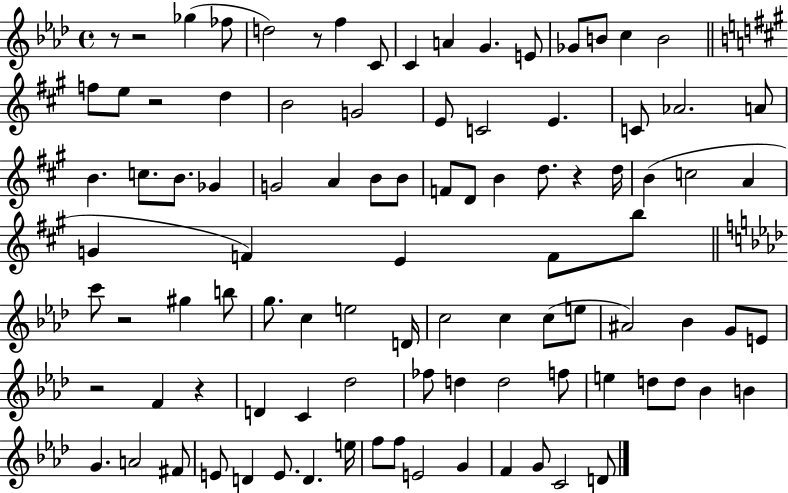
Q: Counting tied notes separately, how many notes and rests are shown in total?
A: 97